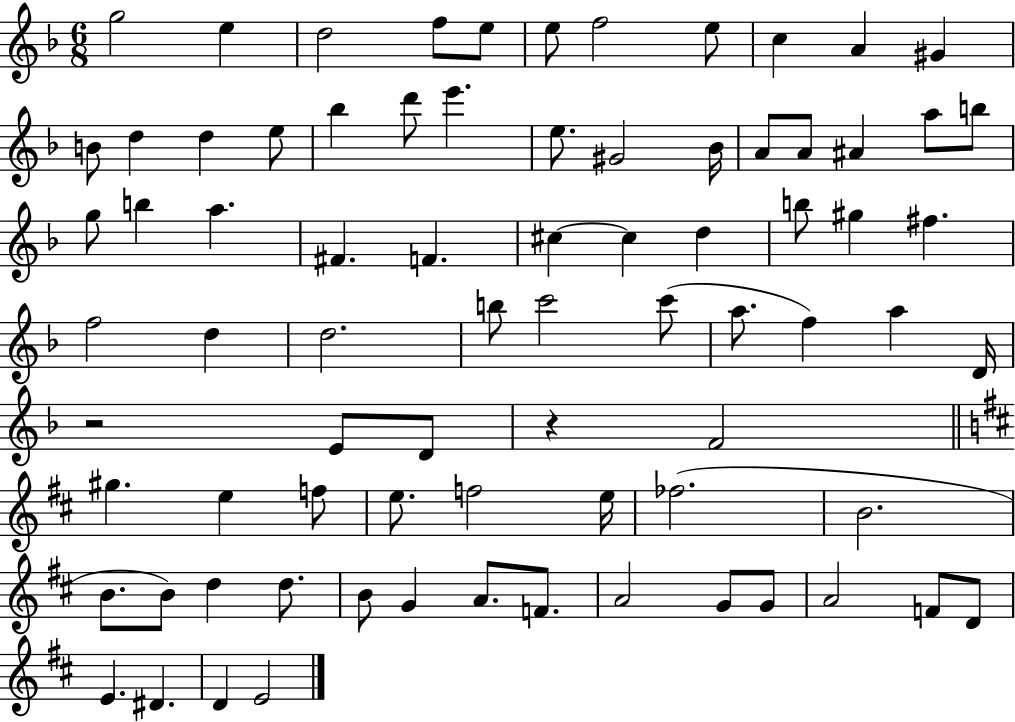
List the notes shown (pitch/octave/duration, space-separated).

G5/h E5/q D5/h F5/e E5/e E5/e F5/h E5/e C5/q A4/q G#4/q B4/e D5/q D5/q E5/e Bb5/q D6/e E6/q. E5/e. G#4/h Bb4/s A4/e A4/e A#4/q A5/e B5/e G5/e B5/q A5/q. F#4/q. F4/q. C#5/q C#5/q D5/q B5/e G#5/q F#5/q. F5/h D5/q D5/h. B5/e C6/h C6/e A5/e. F5/q A5/q D4/s R/h E4/e D4/e R/q F4/h G#5/q. E5/q F5/e E5/e. F5/h E5/s Fb5/h. B4/h. B4/e. B4/e D5/q D5/e. B4/e G4/q A4/e. F4/e. A4/h G4/e G4/e A4/h F4/e D4/e E4/q. D#4/q. D4/q E4/h